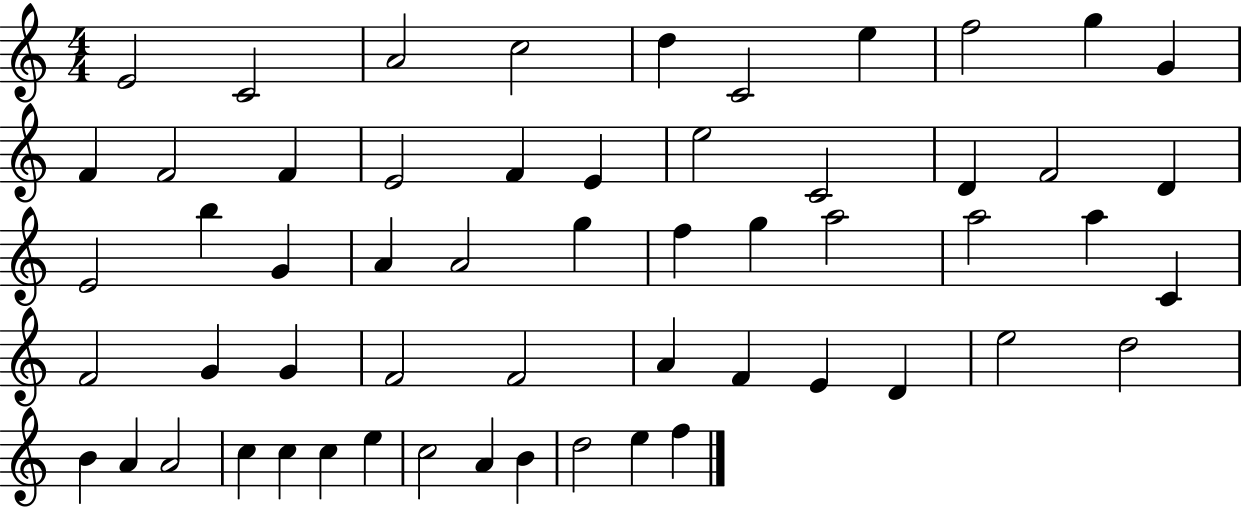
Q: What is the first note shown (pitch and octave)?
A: E4